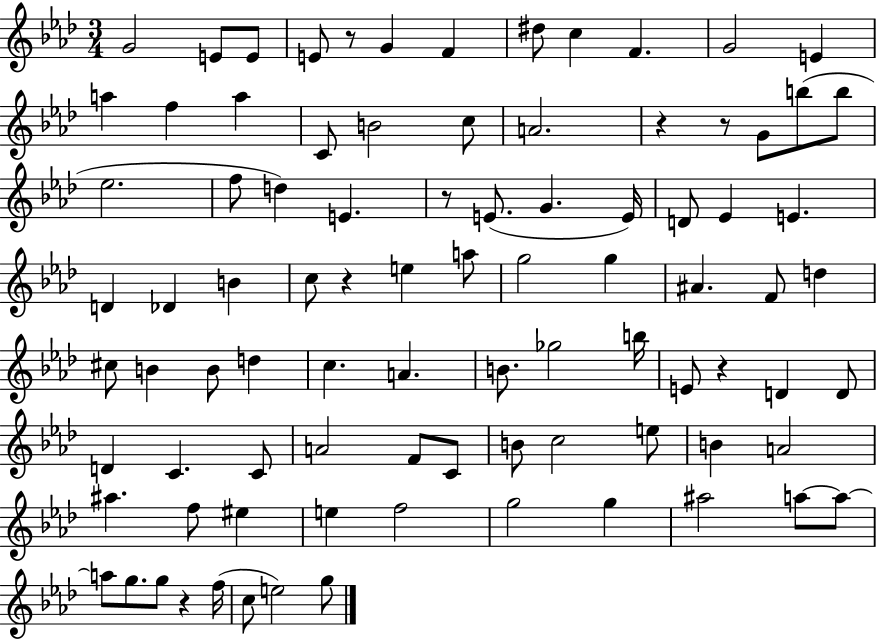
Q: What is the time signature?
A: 3/4